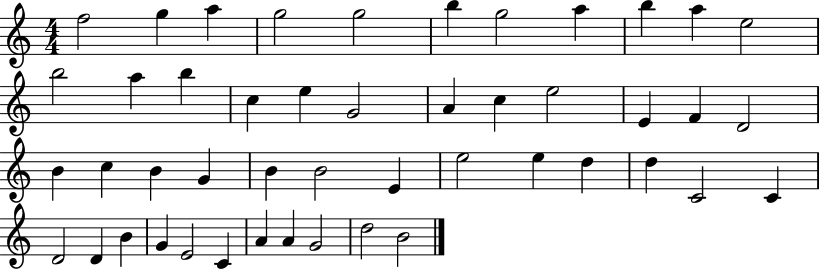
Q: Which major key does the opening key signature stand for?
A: C major